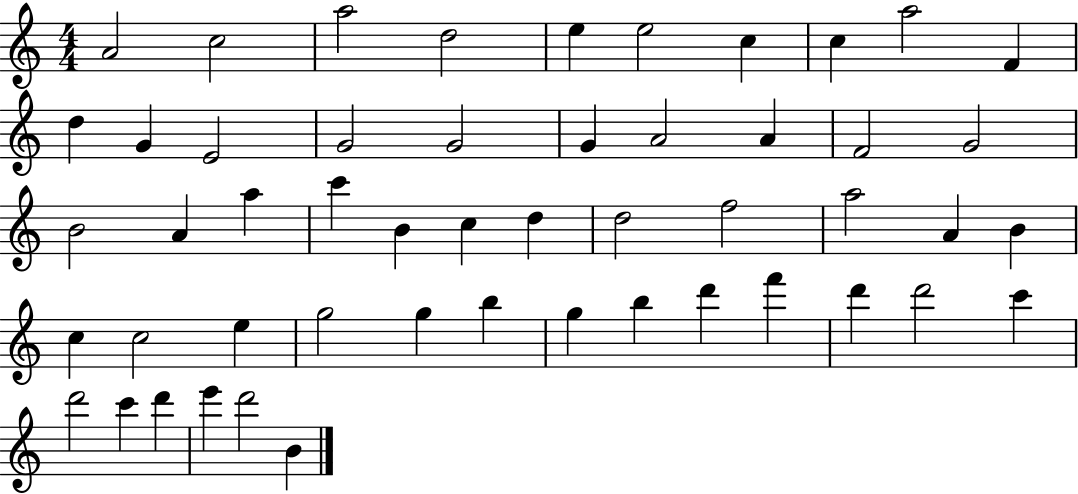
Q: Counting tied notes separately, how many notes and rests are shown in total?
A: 51